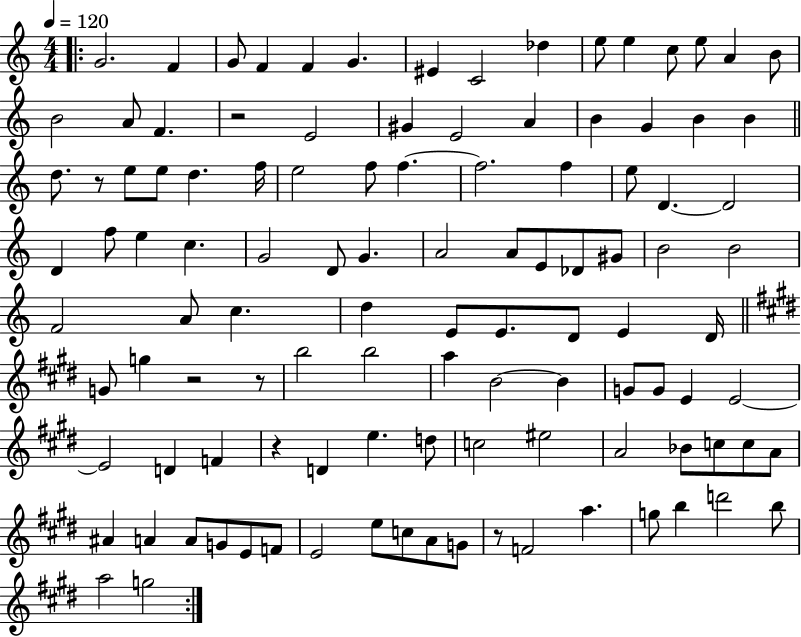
X:1
T:
M:4/4
L:1/8
Q:1/4=120
K:C
|: G6 F2 | G F2 F2 G3 | ^E2 C4 _d2 | e e2 c e A2 B |
B4 A F3 | z4 E4 | ^G2 E4 A2 | B2 G2 B2 B2 ||
K:C
d3/2 z e e d3 f/2 | e4 f f3- | f6 f2 | e D3- D4 |
D2 f e2 c3 | G4 D G3 | A4 A E _D ^G | B4 B4 |
F4 A c3 | d2 E E3/2 D E2 D/2 ||
K:E
=G =g2 z4 z | b4 b4 | a2 B4- B2 | =G =G E2 E4- |
E4 =D2 =F2 | z2 =D2 e3 =d | =c4 ^e4 | A4 _B =c =c A |
^A2 =A2 =A =G E =F | E4 e =c A =G | z =F4 a3 | =g b2 =d'4 b |
a4 =g4 :|